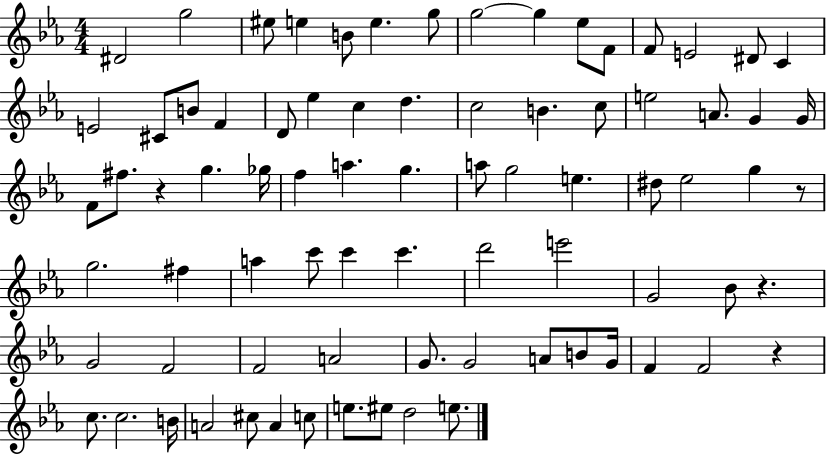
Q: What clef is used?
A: treble